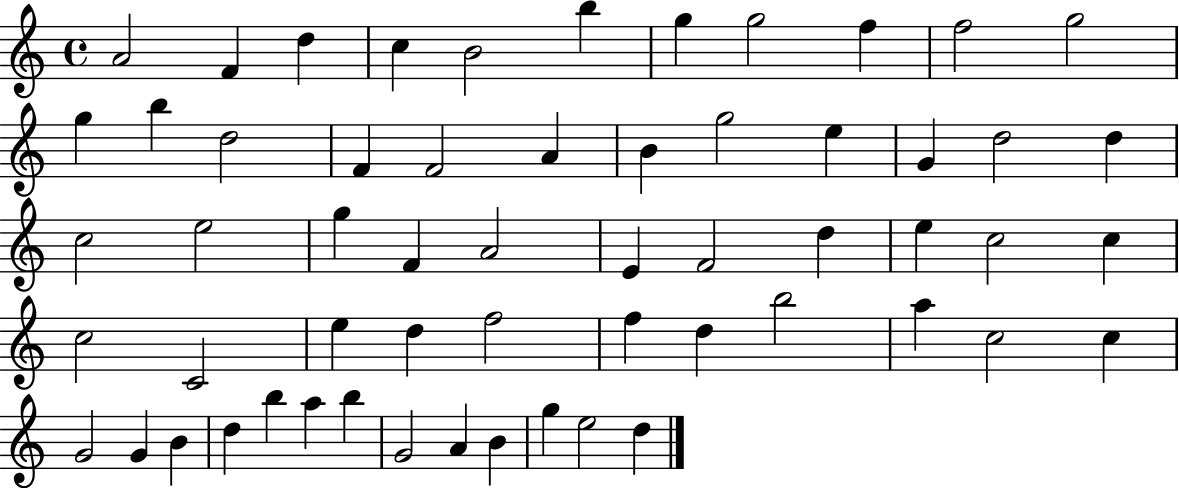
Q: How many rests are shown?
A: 0